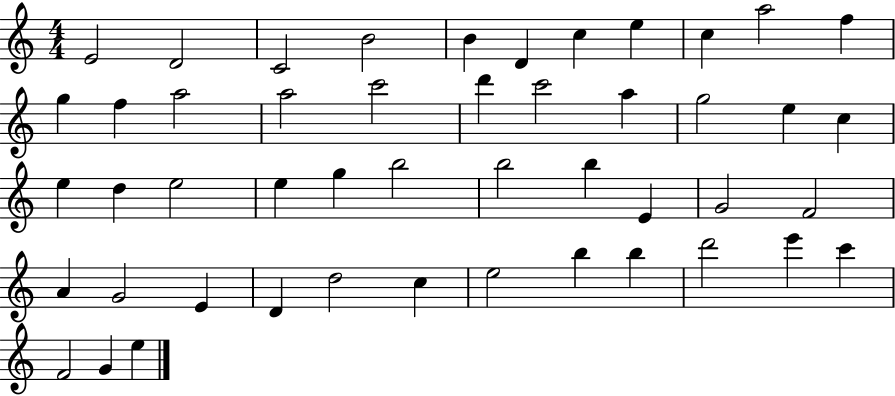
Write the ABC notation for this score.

X:1
T:
M:4/4
L:1/8
K:C
E4 D4 | C4 B4 | B2 D2 c2 e2 | c2 a4 f2 |
g2 f2 a4 | a4 c'4 | d'2 c'4 a2 | g4 e2 c2 |
e2 d2 e4 | e2 g2 b4 | b4 b2 E2 | G4 F4 |
A2 G4 E2 | D2 d4 c2 | e4 b2 b2 | d'4 e'2 c'2 |
F4 G2 e2 |]